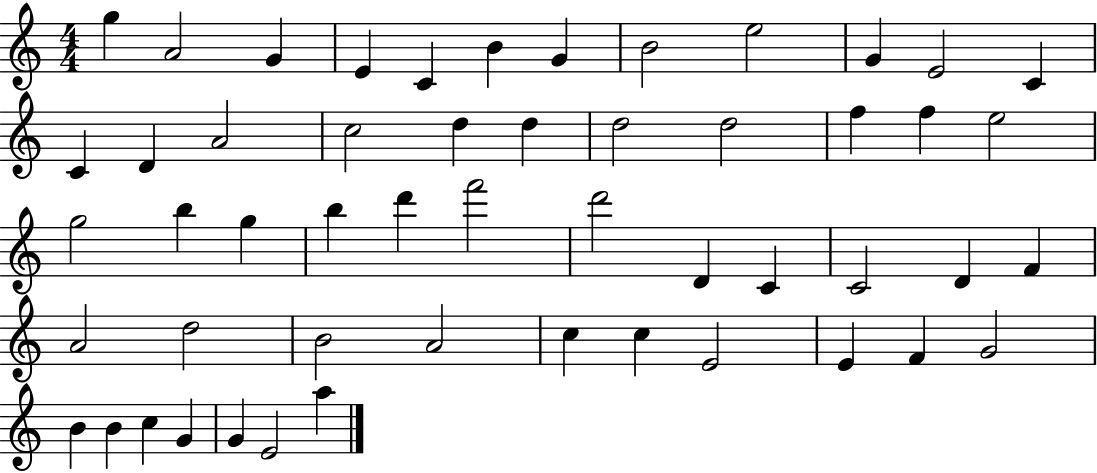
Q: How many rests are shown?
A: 0